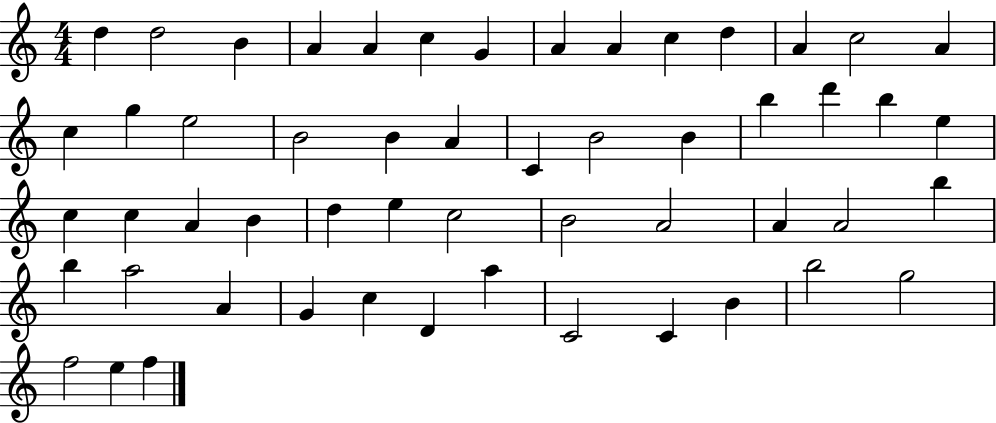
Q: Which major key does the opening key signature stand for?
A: C major